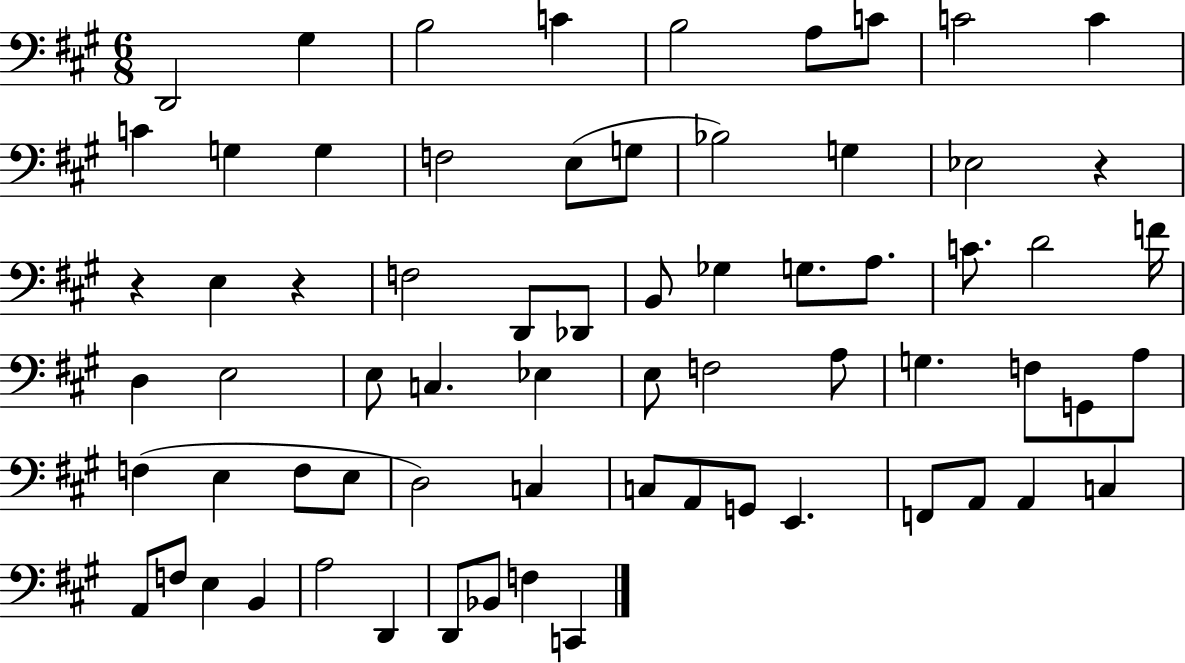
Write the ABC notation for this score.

X:1
T:
M:6/8
L:1/8
K:A clef=bass
D,,4 G,2 | B,4 =C2 | B,4 A, =C | =C4 =C2 |
=C2 =G,2 =G,2 | =F,4 (E, =G, | _B,4) =G,2 | _E,4 z2 |
z2 E,2 z2 | =F,4 D,, _D,, | B,, _G,2 =G,3/2 A,3/2 | =C3/2 D4 =F/2 |
D,2 E,4 | E, =C,3 _E,2 | E, =F,4 A, | =G,3 =F, =G,, A, |
(=F,2 E,2 =F, E, | D,4) =C,2 | =C, A,, =G,, E,,3 | =F,, A,, A,,2 =C,2 |
A,, =F, E,2 B,,2 | A,4 D,,2 | D,, _B,, =F,2 =C,,2 |]